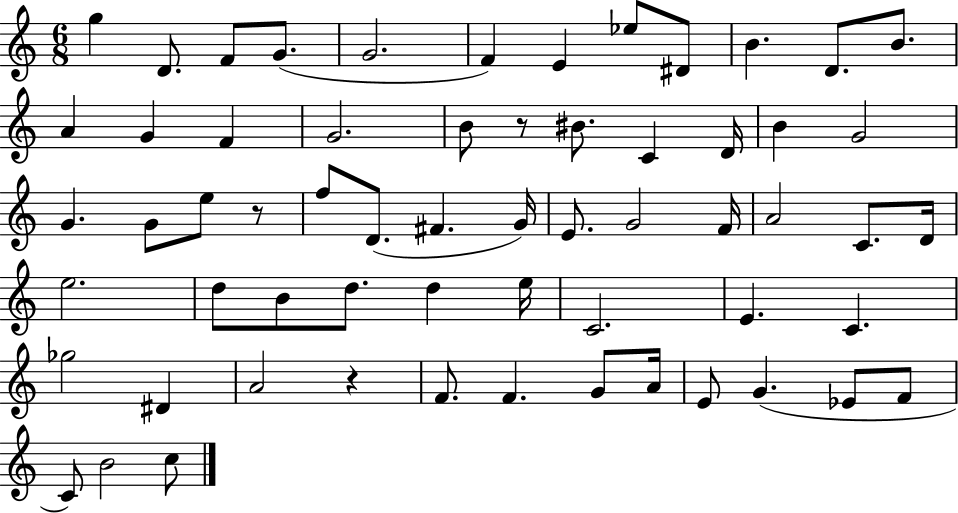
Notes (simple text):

G5/q D4/e. F4/e G4/e. G4/h. F4/q E4/q Eb5/e D#4/e B4/q. D4/e. B4/e. A4/q G4/q F4/q G4/h. B4/e R/e B#4/e. C4/q D4/s B4/q G4/h G4/q. G4/e E5/e R/e F5/e D4/e. F#4/q. G4/s E4/e. G4/h F4/s A4/h C4/e. D4/s E5/h. D5/e B4/e D5/e. D5/q E5/s C4/h. E4/q. C4/q. Gb5/h D#4/q A4/h R/q F4/e. F4/q. G4/e A4/s E4/e G4/q. Eb4/e F4/e C4/e B4/h C5/e